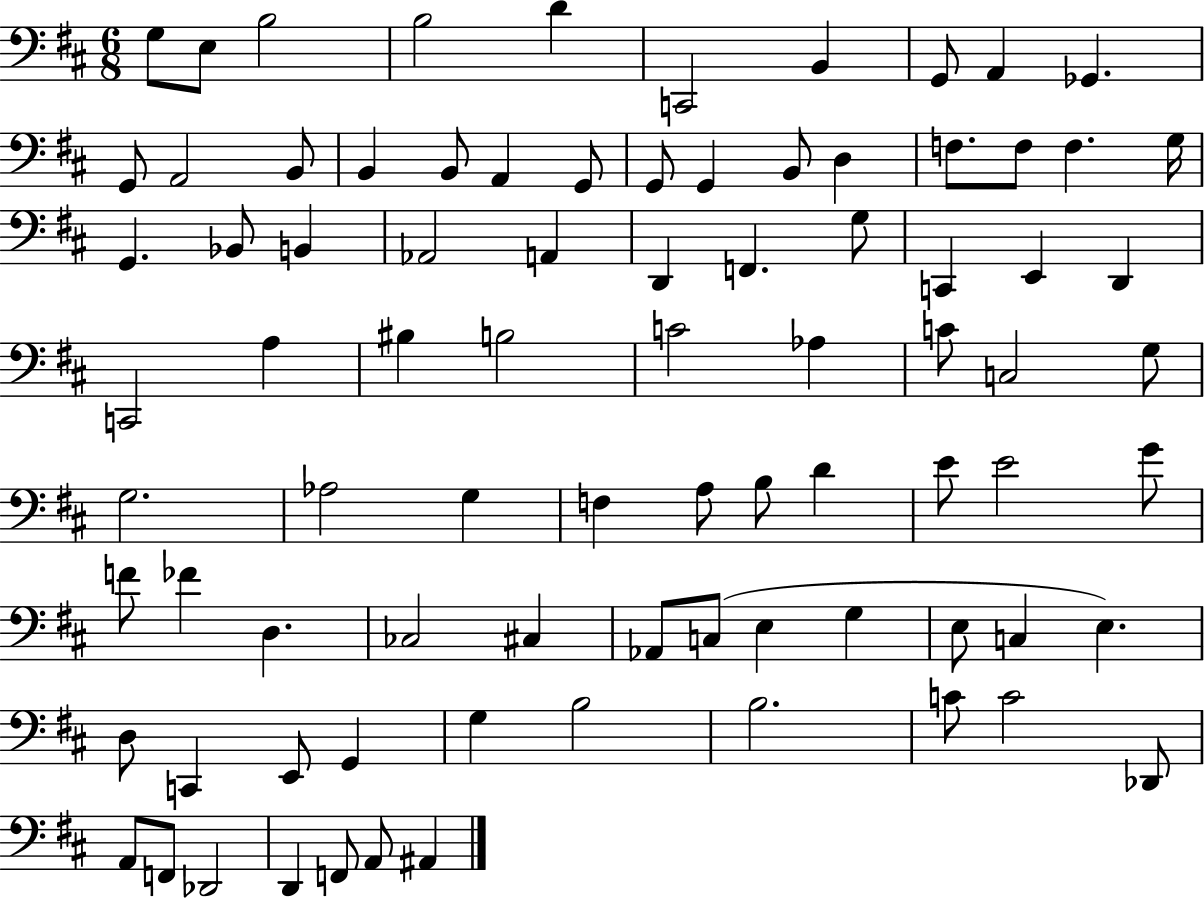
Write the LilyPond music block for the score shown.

{
  \clef bass
  \numericTimeSignature
  \time 6/8
  \key d \major
  g8 e8 b2 | b2 d'4 | c,2 b,4 | g,8 a,4 ges,4. | \break g,8 a,2 b,8 | b,4 b,8 a,4 g,8 | g,8 g,4 b,8 d4 | f8. f8 f4. g16 | \break g,4. bes,8 b,4 | aes,2 a,4 | d,4 f,4. g8 | c,4 e,4 d,4 | \break c,2 a4 | bis4 b2 | c'2 aes4 | c'8 c2 g8 | \break g2. | aes2 g4 | f4 a8 b8 d'4 | e'8 e'2 g'8 | \break f'8 fes'4 d4. | ces2 cis4 | aes,8 c8( e4 g4 | e8 c4 e4.) | \break d8 c,4 e,8 g,4 | g4 b2 | b2. | c'8 c'2 des,8 | \break a,8 f,8 des,2 | d,4 f,8 a,8 ais,4 | \bar "|."
}